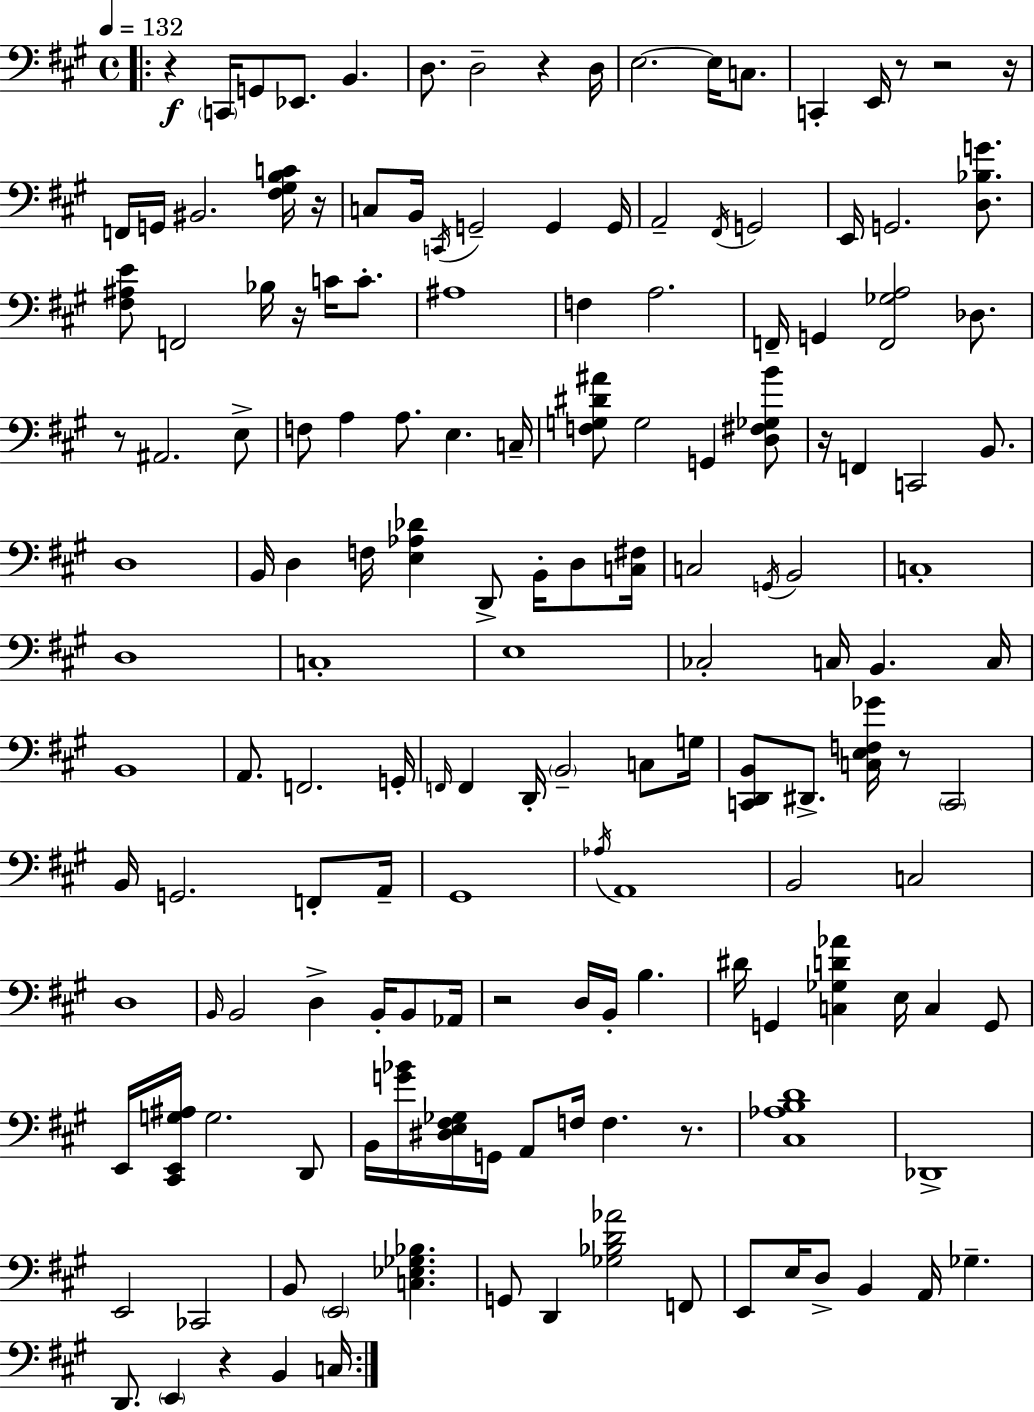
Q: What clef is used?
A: bass